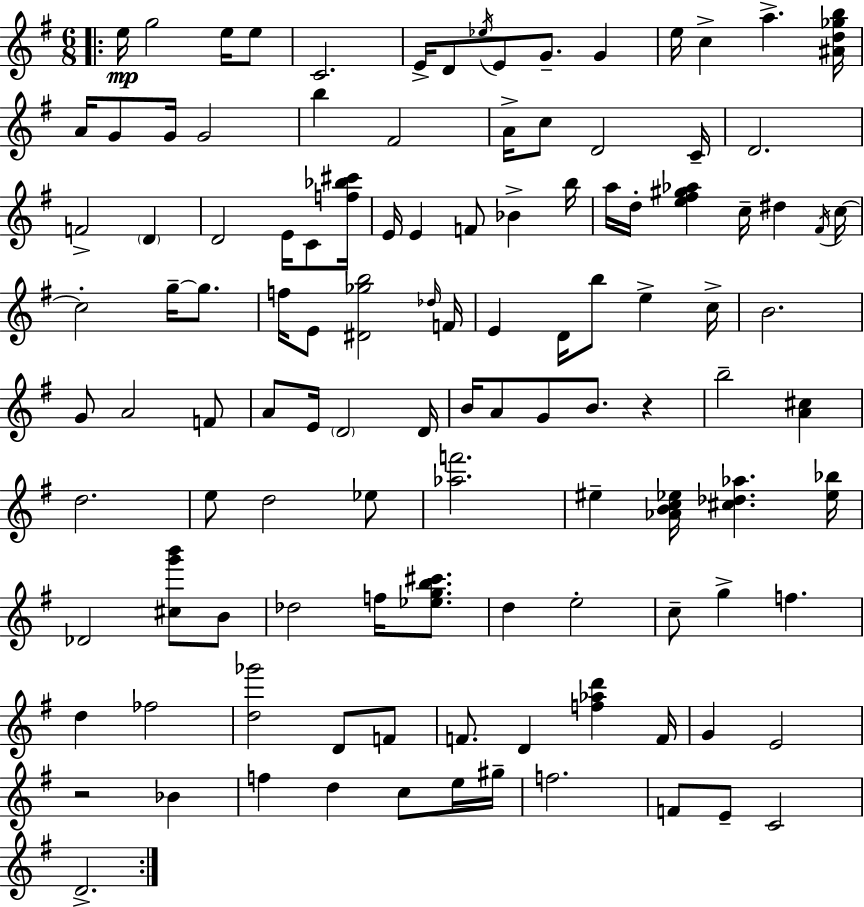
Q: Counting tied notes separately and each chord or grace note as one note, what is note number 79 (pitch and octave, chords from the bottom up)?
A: [C#5,Db5,Ab5]